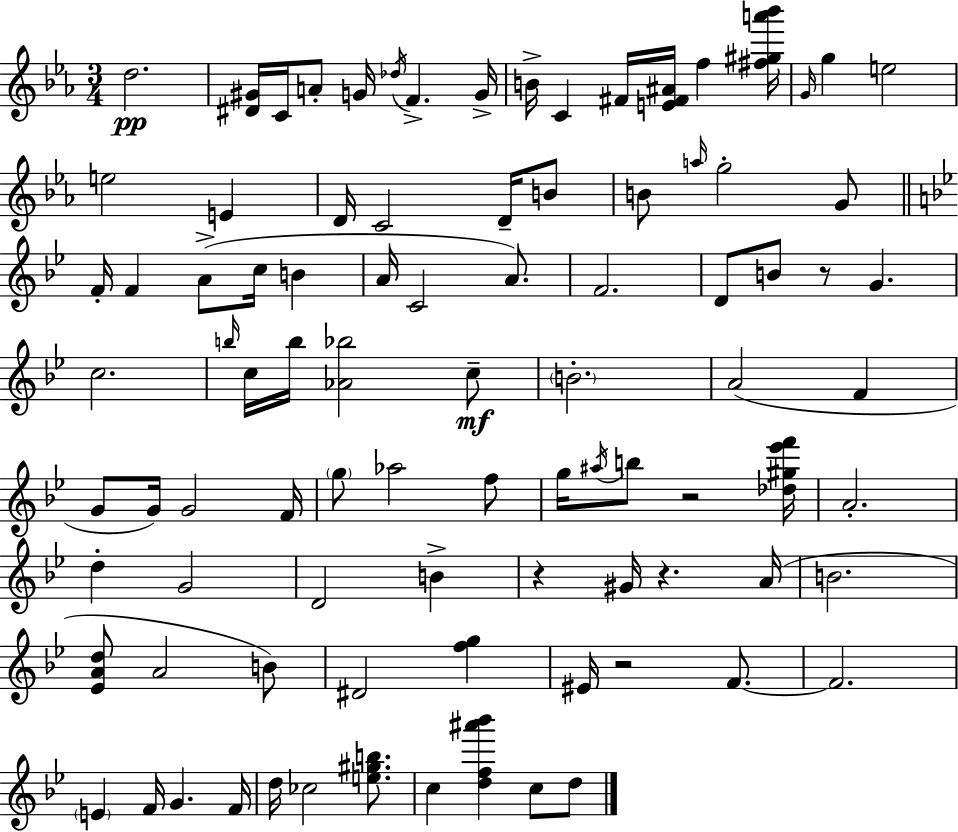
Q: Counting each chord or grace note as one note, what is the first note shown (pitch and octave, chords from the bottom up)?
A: D5